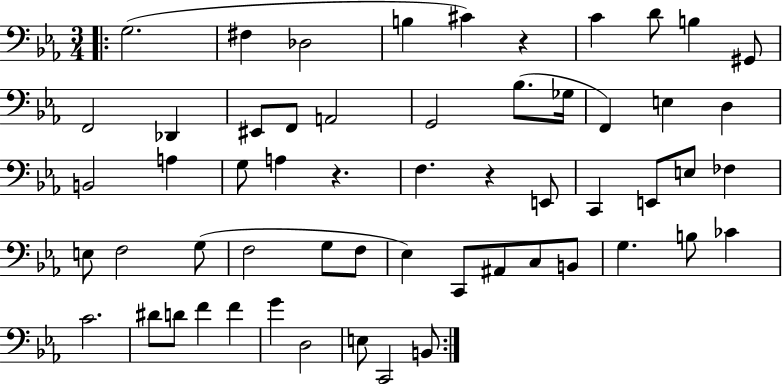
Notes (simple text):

G3/h. F#3/q Db3/h B3/q C#4/q R/q C4/q D4/e B3/q G#2/e F2/h Db2/q E#2/e F2/e A2/h G2/h Bb3/e. Gb3/s F2/q E3/q D3/q B2/h A3/q G3/e A3/q R/q. F3/q. R/q E2/e C2/q E2/e E3/e Fb3/q E3/e F3/h G3/e F3/h G3/e F3/e Eb3/q C2/e A#2/e C3/e B2/e G3/q. B3/e Cb4/q C4/h. D#4/e D4/e F4/q F4/q G4/q D3/h E3/e C2/h B2/e